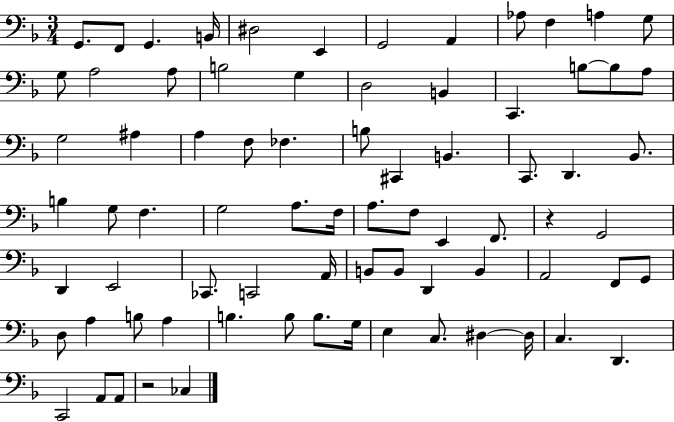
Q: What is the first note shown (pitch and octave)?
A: G2